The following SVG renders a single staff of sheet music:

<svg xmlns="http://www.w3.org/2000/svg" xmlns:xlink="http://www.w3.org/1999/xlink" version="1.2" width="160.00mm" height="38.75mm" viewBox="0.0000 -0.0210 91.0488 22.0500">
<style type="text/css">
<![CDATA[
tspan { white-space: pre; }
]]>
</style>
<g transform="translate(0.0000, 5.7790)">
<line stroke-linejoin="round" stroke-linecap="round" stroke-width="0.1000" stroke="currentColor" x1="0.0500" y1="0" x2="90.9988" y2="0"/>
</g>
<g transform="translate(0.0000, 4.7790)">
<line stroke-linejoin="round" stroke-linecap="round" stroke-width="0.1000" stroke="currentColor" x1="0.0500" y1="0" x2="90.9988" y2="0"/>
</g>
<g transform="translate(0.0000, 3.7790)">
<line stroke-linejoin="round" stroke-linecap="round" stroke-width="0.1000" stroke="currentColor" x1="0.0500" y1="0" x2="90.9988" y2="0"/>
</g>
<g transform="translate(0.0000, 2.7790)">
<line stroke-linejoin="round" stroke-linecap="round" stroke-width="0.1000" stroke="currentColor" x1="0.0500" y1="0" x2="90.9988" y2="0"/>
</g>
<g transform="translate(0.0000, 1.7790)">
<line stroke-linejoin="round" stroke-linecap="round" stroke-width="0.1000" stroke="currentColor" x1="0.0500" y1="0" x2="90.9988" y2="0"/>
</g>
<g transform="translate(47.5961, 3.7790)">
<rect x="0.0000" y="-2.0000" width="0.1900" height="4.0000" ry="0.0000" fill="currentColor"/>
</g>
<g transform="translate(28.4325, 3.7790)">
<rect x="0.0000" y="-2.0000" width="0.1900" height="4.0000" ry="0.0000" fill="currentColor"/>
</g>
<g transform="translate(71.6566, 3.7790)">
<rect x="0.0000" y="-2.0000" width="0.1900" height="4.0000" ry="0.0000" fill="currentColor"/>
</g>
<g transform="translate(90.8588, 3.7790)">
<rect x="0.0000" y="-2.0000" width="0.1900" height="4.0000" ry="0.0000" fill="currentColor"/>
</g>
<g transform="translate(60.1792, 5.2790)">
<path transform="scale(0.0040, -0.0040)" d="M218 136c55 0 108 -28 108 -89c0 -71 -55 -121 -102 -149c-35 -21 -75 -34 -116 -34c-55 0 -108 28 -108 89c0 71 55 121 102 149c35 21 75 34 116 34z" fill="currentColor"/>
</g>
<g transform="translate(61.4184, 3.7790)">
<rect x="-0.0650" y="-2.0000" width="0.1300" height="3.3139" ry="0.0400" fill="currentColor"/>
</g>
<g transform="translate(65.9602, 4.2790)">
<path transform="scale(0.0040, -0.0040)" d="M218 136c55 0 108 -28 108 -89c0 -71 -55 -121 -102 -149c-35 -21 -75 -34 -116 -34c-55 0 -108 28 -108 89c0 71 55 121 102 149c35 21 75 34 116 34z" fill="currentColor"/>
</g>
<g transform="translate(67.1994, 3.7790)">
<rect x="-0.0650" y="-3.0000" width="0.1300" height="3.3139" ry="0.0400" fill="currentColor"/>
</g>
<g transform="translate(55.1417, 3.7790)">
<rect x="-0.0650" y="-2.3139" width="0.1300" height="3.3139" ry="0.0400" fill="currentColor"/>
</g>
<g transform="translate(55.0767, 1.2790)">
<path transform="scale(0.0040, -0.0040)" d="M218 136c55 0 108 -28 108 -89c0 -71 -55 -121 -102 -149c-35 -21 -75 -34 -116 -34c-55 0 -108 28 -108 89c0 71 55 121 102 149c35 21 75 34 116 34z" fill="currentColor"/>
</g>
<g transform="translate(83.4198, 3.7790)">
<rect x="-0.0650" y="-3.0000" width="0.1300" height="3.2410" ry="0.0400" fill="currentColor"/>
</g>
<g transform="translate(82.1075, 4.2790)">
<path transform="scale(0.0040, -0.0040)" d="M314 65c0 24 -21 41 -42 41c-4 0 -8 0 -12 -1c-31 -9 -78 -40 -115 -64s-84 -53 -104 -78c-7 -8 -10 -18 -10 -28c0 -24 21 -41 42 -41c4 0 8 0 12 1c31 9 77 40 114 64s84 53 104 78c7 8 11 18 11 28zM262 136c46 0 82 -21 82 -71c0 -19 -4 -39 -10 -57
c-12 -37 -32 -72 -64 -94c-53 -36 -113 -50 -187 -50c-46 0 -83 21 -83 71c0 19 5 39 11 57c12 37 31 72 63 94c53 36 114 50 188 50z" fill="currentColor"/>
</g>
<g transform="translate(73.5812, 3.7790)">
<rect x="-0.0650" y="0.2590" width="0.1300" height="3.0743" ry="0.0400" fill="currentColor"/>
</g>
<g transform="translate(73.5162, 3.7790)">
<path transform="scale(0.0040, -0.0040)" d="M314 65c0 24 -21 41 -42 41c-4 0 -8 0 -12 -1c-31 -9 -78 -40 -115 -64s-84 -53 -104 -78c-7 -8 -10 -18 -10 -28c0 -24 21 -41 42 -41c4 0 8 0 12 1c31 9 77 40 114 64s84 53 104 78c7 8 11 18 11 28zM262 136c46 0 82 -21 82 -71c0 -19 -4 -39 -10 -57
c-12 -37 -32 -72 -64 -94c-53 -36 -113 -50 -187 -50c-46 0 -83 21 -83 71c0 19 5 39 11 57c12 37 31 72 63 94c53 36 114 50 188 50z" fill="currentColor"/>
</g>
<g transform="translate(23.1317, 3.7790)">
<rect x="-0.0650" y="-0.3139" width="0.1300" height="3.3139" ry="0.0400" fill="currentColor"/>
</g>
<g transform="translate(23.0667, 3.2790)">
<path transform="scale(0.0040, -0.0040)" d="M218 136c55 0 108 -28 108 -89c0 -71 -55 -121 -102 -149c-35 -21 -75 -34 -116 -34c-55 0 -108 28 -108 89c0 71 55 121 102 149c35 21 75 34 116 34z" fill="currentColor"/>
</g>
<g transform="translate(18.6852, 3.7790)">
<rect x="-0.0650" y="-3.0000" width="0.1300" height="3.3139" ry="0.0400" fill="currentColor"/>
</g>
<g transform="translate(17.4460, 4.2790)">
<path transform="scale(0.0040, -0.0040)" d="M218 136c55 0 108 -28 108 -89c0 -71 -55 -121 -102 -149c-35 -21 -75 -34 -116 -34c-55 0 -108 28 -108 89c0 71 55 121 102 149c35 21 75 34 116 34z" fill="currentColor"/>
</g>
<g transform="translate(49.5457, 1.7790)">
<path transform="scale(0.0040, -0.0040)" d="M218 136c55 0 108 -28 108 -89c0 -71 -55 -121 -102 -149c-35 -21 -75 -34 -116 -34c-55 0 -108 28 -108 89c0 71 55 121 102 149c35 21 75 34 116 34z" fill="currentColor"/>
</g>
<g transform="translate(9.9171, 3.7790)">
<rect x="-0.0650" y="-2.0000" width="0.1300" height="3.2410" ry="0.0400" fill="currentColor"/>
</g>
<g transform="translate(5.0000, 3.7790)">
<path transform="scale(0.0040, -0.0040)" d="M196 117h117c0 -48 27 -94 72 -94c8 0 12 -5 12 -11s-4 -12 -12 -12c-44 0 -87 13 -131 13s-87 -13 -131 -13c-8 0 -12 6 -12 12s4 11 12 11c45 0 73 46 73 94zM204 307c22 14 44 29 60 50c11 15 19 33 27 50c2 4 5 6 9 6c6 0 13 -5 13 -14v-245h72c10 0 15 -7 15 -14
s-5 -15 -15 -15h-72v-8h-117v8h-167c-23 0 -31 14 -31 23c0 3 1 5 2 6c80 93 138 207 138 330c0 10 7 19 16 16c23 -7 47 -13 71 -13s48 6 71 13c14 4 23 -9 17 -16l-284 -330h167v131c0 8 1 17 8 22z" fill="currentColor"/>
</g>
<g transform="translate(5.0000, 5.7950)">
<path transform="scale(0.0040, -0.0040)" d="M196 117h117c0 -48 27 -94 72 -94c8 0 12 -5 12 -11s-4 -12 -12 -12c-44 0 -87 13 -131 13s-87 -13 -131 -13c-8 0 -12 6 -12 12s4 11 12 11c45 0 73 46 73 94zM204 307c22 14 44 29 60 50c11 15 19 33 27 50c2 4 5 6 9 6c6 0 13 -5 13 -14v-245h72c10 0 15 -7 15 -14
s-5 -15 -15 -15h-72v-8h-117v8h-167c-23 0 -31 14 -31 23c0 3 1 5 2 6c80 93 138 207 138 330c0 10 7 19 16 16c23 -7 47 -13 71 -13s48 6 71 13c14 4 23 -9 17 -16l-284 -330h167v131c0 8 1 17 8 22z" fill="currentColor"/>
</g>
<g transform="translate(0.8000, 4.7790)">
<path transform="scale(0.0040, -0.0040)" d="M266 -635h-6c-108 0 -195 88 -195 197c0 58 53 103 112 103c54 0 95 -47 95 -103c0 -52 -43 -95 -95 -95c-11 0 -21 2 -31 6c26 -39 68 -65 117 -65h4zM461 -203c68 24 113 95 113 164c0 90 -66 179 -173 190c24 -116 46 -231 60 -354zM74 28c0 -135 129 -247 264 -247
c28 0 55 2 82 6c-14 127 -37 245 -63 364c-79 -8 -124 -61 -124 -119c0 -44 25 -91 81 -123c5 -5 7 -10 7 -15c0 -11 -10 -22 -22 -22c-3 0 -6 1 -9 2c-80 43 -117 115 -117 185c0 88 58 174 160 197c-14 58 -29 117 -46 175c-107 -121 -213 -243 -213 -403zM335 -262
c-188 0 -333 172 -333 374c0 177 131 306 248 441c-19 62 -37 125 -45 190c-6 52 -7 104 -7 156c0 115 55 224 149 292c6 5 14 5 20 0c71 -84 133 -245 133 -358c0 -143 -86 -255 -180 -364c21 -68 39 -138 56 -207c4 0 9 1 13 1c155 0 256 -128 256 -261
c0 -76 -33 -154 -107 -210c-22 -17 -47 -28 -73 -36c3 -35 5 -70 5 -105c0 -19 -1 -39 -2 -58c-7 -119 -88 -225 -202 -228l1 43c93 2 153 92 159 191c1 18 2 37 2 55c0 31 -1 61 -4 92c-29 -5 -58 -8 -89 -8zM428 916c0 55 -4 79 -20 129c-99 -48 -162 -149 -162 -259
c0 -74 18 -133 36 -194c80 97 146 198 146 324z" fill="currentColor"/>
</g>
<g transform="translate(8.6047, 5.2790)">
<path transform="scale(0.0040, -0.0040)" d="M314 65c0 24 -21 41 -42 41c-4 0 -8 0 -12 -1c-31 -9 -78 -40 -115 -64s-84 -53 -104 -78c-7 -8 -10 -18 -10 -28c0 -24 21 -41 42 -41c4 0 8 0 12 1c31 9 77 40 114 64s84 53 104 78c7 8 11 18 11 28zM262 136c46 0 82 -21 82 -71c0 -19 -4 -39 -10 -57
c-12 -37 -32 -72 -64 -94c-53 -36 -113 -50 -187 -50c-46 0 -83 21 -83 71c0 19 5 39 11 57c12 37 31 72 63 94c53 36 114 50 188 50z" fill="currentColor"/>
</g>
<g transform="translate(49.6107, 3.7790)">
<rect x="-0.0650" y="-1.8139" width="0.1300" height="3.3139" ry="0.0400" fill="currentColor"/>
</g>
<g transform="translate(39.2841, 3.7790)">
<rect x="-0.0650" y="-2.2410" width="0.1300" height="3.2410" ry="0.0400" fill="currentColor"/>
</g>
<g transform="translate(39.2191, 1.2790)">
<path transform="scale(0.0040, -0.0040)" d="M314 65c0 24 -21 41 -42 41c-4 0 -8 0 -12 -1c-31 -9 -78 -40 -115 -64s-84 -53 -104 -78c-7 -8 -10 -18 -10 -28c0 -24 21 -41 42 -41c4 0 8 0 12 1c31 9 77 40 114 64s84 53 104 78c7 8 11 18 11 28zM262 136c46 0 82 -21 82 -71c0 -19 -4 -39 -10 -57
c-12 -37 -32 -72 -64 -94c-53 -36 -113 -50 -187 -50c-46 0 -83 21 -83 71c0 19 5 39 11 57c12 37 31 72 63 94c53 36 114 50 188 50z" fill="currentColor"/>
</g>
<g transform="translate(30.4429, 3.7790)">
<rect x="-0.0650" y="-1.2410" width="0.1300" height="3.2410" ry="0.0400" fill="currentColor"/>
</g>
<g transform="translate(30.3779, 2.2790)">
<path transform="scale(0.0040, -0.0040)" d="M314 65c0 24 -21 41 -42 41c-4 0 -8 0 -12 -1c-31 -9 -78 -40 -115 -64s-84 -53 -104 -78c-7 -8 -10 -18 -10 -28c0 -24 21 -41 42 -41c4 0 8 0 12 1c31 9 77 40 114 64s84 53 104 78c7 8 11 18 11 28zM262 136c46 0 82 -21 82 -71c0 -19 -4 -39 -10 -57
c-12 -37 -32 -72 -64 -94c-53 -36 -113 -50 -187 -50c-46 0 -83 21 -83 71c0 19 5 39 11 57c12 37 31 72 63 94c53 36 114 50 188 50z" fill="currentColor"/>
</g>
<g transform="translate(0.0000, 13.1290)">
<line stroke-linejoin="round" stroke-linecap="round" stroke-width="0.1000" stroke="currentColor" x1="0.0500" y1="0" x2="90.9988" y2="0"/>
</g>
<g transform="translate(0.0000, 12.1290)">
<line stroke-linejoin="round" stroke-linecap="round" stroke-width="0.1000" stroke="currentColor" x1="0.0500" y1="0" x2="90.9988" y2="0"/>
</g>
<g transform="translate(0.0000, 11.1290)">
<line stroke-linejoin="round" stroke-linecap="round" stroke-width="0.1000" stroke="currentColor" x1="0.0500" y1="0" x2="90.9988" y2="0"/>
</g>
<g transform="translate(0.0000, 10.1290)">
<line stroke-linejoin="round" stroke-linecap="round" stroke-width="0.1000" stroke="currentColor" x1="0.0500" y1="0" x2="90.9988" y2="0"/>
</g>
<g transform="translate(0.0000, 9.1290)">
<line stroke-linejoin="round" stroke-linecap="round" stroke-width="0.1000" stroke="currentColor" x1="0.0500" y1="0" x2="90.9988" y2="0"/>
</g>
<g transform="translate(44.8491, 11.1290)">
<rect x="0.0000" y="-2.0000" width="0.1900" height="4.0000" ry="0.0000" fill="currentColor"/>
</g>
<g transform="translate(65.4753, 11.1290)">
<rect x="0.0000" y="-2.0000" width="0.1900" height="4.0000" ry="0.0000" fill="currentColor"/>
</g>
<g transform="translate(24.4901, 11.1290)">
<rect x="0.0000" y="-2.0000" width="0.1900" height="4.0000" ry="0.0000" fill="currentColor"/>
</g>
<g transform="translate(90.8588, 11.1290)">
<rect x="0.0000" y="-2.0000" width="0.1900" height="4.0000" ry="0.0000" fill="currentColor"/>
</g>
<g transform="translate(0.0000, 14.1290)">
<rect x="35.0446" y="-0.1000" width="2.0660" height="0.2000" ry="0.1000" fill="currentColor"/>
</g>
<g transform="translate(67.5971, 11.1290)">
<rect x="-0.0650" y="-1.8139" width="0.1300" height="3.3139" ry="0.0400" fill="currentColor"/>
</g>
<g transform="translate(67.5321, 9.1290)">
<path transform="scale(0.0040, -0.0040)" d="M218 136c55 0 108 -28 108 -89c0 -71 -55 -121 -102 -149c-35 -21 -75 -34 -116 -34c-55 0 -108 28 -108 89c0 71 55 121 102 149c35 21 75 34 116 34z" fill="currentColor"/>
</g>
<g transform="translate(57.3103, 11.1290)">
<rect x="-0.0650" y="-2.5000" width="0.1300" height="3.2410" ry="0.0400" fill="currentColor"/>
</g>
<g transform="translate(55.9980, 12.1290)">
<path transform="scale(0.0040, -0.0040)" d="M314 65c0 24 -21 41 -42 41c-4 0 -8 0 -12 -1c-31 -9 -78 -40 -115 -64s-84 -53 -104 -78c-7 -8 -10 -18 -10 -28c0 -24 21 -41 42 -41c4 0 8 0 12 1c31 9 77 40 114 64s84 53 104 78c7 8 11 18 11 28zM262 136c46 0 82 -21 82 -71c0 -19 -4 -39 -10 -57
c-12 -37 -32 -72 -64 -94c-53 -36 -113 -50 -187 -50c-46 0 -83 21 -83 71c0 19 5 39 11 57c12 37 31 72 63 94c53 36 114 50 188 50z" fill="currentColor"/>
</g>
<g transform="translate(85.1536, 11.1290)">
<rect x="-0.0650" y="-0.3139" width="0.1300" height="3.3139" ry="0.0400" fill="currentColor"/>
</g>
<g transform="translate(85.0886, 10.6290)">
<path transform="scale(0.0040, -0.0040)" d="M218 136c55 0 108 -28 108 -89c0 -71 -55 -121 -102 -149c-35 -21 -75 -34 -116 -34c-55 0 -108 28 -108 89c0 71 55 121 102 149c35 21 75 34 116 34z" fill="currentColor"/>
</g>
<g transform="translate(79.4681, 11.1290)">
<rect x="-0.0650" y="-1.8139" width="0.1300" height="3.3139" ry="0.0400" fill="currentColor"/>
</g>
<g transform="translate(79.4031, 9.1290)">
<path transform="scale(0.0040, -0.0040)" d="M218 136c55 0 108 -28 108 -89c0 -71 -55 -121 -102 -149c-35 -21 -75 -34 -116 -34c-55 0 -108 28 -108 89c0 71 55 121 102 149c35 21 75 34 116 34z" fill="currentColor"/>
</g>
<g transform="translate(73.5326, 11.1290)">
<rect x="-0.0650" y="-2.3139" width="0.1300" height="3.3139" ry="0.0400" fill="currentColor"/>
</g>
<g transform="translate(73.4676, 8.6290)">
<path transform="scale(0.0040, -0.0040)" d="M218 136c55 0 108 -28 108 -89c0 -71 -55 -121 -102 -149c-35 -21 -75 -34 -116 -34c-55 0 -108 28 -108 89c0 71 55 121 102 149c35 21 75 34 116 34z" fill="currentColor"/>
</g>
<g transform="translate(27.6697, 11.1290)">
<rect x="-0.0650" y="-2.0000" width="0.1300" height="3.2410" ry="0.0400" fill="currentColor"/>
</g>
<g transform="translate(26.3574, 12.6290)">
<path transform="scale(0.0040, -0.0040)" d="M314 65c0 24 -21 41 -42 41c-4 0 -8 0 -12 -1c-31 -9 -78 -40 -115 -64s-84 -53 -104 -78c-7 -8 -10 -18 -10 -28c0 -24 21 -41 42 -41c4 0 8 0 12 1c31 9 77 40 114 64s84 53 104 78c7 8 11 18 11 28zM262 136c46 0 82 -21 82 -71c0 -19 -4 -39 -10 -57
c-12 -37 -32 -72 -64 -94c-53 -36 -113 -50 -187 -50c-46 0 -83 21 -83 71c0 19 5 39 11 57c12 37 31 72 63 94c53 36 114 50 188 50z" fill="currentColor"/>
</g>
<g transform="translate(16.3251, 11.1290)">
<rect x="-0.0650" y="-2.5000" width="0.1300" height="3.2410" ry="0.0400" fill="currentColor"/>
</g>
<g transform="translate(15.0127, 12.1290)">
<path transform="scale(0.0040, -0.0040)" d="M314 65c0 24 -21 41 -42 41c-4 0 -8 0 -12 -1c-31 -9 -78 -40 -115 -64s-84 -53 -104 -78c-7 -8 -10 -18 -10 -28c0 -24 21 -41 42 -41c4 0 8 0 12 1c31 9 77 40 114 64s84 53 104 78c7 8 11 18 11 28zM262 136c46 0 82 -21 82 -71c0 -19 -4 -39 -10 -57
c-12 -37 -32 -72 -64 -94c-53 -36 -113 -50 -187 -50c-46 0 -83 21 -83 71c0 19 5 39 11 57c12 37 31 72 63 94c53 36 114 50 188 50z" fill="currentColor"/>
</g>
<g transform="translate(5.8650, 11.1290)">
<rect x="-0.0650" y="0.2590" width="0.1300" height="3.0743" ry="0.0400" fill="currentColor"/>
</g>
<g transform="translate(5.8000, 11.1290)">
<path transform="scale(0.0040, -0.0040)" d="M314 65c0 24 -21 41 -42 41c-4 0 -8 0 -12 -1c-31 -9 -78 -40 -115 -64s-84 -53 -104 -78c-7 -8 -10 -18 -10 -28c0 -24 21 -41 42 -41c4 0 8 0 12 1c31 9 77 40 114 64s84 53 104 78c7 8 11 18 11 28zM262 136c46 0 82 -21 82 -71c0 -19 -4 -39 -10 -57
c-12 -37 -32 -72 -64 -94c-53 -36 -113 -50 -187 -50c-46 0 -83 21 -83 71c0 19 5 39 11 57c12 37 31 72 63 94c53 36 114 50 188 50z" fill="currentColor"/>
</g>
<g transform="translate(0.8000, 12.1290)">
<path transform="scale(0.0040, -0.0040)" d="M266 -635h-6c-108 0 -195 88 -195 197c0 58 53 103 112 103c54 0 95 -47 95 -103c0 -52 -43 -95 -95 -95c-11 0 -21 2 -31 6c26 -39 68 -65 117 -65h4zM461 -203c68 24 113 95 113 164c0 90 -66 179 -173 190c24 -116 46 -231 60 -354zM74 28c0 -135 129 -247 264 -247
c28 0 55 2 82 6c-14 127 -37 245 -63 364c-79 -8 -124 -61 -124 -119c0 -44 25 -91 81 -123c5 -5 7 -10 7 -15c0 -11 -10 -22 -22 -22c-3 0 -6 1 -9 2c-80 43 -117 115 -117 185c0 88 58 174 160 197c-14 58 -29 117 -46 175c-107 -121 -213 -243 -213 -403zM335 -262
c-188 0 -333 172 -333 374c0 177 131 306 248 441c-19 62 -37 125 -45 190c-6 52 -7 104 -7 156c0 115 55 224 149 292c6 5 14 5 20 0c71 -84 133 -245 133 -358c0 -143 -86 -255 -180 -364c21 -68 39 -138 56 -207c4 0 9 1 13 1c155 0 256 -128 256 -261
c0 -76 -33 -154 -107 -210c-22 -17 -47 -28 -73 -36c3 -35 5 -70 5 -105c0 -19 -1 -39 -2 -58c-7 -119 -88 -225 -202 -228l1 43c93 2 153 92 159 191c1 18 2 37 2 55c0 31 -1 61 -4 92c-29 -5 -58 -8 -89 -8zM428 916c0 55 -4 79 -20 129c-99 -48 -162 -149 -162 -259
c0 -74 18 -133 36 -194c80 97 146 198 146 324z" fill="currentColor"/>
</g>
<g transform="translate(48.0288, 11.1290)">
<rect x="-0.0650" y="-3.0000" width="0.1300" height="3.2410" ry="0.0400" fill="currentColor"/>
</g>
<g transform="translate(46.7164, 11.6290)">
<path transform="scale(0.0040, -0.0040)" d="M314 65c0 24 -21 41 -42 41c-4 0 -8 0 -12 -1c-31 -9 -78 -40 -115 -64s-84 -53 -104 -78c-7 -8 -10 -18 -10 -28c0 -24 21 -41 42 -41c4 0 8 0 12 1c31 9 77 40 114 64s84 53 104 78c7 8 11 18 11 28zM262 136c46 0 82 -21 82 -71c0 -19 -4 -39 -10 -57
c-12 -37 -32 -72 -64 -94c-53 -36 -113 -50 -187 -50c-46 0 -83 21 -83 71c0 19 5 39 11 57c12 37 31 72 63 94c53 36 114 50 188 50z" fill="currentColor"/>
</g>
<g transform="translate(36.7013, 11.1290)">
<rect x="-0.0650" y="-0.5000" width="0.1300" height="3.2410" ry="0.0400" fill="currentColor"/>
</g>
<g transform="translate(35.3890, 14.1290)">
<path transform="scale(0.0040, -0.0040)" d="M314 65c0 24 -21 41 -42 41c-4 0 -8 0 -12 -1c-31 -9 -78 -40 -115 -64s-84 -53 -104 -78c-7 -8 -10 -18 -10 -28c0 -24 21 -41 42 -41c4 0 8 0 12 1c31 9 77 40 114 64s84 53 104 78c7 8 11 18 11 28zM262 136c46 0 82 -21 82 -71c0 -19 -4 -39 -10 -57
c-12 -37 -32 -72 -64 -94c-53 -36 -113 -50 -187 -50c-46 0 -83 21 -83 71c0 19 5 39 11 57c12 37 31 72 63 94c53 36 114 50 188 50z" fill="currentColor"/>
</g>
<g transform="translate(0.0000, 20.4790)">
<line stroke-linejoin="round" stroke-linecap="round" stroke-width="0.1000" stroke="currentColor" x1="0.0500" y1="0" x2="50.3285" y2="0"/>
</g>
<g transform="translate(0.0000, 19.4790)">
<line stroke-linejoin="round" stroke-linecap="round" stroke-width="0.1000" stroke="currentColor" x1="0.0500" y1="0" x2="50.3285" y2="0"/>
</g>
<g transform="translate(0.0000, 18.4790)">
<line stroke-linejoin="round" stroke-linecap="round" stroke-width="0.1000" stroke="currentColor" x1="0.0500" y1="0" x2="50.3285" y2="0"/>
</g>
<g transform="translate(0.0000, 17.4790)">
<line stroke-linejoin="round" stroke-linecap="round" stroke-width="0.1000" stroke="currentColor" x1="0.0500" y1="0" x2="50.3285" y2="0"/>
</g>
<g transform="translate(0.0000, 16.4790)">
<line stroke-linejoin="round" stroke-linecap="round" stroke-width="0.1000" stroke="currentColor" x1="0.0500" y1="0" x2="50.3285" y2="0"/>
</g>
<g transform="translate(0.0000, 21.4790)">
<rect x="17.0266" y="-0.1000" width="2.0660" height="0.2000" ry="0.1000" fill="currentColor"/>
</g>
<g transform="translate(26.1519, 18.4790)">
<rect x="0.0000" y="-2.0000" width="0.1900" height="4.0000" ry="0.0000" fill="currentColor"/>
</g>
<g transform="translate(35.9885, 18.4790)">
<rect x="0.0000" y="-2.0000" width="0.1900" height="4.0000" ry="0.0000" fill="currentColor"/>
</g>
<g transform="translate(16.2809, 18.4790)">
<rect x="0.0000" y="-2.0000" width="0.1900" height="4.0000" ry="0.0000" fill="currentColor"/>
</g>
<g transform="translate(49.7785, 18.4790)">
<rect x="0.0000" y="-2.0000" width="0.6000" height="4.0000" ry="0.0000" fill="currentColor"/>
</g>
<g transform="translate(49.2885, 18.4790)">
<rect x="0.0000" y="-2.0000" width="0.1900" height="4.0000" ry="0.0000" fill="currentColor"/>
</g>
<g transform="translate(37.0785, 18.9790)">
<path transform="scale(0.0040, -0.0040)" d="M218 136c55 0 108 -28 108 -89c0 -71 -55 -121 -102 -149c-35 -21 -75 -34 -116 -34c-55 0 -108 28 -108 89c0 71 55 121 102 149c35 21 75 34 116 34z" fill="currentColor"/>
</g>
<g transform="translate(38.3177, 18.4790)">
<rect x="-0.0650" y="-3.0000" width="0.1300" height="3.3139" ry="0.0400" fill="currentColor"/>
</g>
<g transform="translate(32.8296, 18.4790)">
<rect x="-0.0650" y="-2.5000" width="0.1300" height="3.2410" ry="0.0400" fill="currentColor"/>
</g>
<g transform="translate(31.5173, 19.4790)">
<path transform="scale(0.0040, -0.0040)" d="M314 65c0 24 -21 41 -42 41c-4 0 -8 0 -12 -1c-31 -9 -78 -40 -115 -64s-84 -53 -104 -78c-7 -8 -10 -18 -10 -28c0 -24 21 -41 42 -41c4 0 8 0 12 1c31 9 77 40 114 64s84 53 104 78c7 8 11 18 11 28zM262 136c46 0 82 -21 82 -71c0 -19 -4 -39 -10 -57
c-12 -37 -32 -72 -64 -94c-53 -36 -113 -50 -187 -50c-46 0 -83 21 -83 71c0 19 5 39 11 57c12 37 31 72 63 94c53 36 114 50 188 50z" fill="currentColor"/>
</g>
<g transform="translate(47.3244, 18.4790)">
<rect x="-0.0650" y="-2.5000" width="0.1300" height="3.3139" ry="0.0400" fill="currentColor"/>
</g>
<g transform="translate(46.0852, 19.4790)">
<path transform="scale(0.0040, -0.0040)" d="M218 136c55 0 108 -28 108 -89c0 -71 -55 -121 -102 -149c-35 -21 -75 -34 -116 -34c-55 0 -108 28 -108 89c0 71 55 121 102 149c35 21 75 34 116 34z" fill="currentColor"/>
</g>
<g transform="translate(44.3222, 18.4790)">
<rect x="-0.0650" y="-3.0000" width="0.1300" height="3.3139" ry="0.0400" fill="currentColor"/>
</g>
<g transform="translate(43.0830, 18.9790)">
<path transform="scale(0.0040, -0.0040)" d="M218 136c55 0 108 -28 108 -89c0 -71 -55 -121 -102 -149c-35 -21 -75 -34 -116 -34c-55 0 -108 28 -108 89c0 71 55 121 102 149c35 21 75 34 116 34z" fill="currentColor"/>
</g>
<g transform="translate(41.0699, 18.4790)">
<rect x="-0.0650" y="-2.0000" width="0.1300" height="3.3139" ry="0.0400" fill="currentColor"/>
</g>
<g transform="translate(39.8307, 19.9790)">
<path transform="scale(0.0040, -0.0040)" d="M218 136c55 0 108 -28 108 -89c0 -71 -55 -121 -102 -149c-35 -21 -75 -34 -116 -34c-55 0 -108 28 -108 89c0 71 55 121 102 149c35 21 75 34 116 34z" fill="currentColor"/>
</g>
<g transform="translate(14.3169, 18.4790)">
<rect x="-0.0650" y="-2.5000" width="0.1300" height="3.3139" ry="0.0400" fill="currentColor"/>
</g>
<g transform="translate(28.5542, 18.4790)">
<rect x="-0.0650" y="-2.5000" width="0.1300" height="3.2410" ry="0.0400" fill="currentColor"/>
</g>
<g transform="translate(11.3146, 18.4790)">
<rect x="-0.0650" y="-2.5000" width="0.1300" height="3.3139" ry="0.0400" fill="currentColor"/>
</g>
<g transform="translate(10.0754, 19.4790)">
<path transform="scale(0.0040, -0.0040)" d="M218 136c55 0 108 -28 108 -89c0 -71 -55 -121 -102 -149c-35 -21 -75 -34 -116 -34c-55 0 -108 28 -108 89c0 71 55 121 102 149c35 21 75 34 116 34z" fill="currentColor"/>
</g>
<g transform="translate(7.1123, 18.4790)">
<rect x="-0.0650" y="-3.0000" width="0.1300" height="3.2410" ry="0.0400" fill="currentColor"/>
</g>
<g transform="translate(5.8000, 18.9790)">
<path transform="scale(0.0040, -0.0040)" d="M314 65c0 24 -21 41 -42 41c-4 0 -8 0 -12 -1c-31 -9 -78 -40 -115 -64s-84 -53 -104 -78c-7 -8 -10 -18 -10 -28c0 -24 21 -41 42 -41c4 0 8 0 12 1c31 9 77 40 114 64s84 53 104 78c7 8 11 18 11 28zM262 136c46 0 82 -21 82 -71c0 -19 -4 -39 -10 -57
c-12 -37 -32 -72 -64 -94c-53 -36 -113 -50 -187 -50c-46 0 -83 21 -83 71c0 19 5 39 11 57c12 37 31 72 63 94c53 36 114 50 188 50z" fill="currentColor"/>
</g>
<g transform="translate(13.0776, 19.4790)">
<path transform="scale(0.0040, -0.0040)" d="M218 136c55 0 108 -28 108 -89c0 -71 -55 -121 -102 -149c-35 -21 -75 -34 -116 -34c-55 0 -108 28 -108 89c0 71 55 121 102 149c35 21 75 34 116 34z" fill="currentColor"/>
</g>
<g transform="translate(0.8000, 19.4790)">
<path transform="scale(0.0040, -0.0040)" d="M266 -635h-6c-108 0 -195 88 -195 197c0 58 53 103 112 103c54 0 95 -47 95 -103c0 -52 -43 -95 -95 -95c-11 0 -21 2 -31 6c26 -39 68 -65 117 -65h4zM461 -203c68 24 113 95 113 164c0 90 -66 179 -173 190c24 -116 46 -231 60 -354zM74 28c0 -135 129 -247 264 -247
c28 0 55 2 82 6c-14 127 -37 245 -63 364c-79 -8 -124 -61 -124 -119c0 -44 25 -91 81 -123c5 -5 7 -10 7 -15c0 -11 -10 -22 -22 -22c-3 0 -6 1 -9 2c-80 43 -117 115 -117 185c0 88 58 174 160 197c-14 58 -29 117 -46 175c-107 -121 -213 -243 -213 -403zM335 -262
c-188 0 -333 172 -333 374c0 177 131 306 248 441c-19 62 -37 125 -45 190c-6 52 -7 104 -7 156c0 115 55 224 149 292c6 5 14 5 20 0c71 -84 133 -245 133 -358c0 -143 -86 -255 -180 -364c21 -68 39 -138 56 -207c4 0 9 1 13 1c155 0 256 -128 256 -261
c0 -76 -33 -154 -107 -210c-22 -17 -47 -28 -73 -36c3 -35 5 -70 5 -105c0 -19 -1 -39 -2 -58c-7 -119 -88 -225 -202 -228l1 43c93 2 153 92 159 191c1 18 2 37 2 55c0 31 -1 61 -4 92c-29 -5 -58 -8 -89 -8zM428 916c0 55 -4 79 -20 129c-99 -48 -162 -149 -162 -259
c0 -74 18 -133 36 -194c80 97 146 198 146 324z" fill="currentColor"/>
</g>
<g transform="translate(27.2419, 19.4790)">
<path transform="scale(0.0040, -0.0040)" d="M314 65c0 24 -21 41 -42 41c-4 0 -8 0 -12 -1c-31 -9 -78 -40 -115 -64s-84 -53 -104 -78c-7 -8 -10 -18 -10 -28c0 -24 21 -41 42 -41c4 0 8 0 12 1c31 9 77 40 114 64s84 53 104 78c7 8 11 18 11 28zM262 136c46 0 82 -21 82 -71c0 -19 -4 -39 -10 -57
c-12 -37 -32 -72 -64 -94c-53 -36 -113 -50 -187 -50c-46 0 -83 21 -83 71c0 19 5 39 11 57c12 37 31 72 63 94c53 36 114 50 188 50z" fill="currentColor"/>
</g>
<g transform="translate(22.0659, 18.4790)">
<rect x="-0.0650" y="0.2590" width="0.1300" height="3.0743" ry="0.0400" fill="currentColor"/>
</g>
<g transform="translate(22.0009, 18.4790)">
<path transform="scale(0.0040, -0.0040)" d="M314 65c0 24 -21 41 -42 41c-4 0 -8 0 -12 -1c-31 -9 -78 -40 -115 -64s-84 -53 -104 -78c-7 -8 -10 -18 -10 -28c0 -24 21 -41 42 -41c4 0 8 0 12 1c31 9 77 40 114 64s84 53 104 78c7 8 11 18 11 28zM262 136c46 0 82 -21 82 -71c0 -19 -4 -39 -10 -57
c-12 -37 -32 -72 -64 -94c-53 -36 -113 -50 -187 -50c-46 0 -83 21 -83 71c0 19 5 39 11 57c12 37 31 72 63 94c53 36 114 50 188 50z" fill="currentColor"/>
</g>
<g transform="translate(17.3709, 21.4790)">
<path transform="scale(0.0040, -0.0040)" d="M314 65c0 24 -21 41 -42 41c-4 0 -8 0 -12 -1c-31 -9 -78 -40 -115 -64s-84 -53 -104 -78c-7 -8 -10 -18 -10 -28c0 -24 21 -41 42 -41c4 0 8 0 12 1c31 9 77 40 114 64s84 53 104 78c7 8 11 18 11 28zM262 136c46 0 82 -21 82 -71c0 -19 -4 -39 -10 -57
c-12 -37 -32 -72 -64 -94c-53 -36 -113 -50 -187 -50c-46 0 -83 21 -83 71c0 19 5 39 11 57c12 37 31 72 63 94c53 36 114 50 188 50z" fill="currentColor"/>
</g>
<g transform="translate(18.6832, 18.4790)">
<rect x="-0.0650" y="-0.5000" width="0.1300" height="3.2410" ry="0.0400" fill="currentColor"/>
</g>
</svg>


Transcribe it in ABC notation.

X:1
T:
M:4/4
L:1/8
K:C
F4 A2 c2 | e4 g4 | f2 g2 F2 A2 | B4 A4 |
B4 G4 | F4 C4 | A4 G4 | f2 g2 f2 c2 |
A4 G2 G2 | C4 B4 | G4 G4 | A2 F2 A2 G2 |]